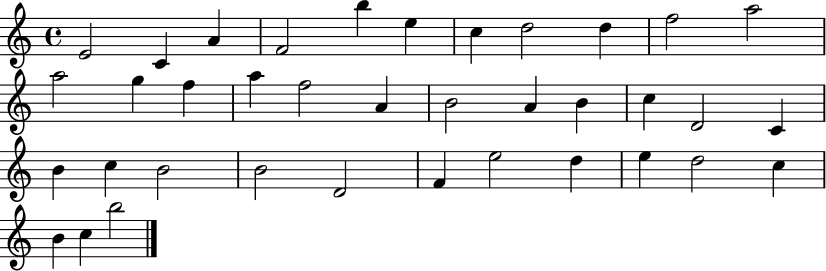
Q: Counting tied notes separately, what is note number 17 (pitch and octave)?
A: A4